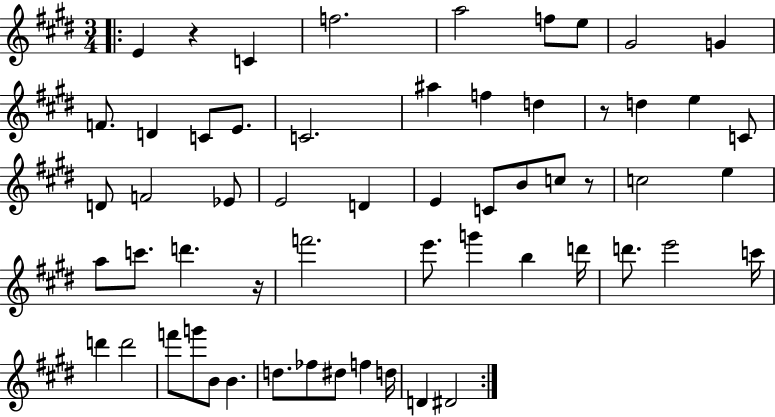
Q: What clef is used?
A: treble